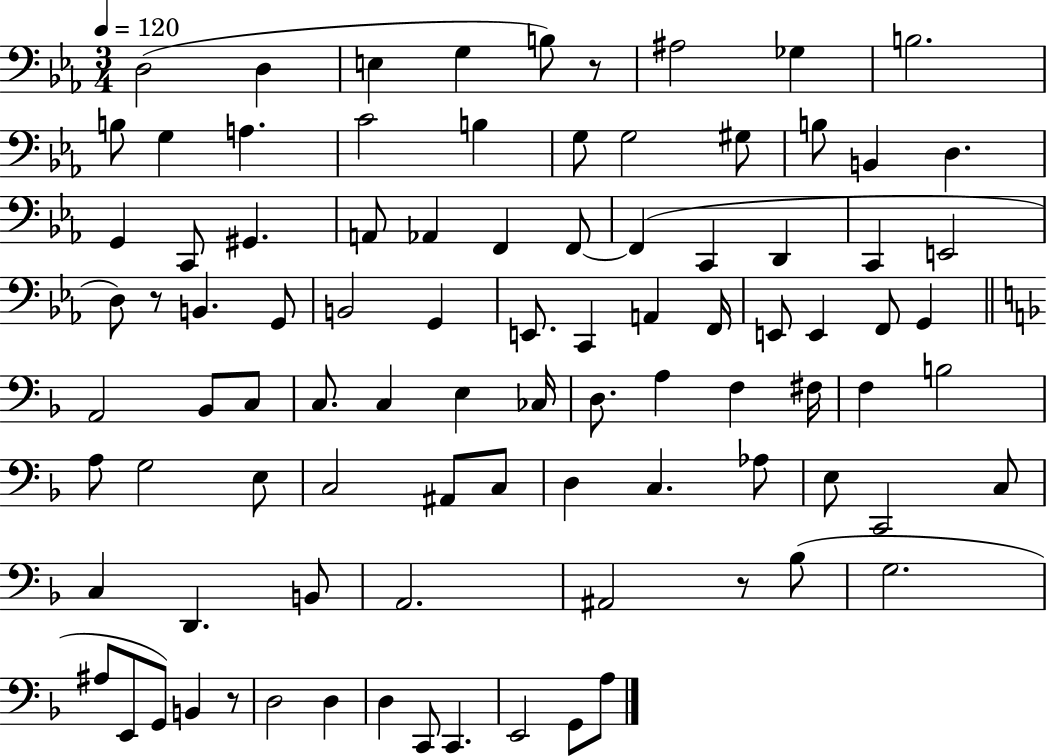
D3/h D3/q E3/q G3/q B3/e R/e A#3/h Gb3/q B3/h. B3/e G3/q A3/q. C4/h B3/q G3/e G3/h G#3/e B3/e B2/q D3/q. G2/q C2/e G#2/q. A2/e Ab2/q F2/q F2/e F2/q C2/q D2/q C2/q E2/h D3/e R/e B2/q. G2/e B2/h G2/q E2/e. C2/q A2/q F2/s E2/e E2/q F2/e G2/q A2/h Bb2/e C3/e C3/e. C3/q E3/q Cb3/s D3/e. A3/q F3/q F#3/s F3/q B3/h A3/e G3/h E3/e C3/h A#2/e C3/e D3/q C3/q. Ab3/e E3/e C2/h C3/e C3/q D2/q. B2/e A2/h. A#2/h R/e Bb3/e G3/h. A#3/e E2/e G2/e B2/q R/e D3/h D3/q D3/q C2/e C2/q. E2/h G2/e A3/e